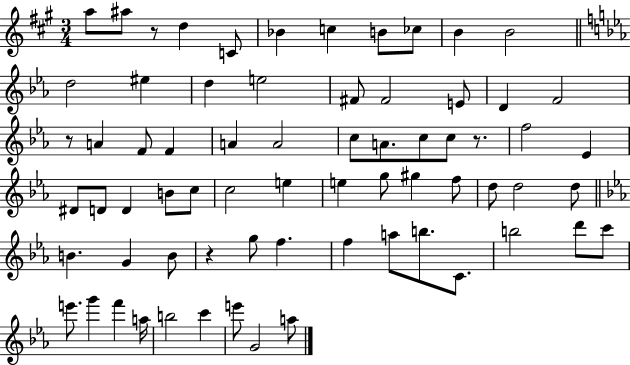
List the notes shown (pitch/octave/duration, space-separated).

A5/e A#5/e R/e D5/q C4/e Bb4/q C5/q B4/e Cb5/e B4/q B4/h D5/h E#5/q D5/q E5/h F#4/e F#4/h E4/e D4/q F4/h R/e A4/q F4/e F4/q A4/q A4/h C5/e A4/e. C5/e C5/e R/e. F5/h Eb4/q D#4/e D4/e D4/q B4/e C5/e C5/h E5/q E5/q G5/e G#5/q F5/e D5/e D5/h D5/e B4/q. G4/q B4/e R/q G5/e F5/q. F5/q A5/e B5/e. C4/e. B5/h D6/e C6/e E6/e. G6/q F6/q A5/s B5/h C6/q E6/e G4/h A5/e